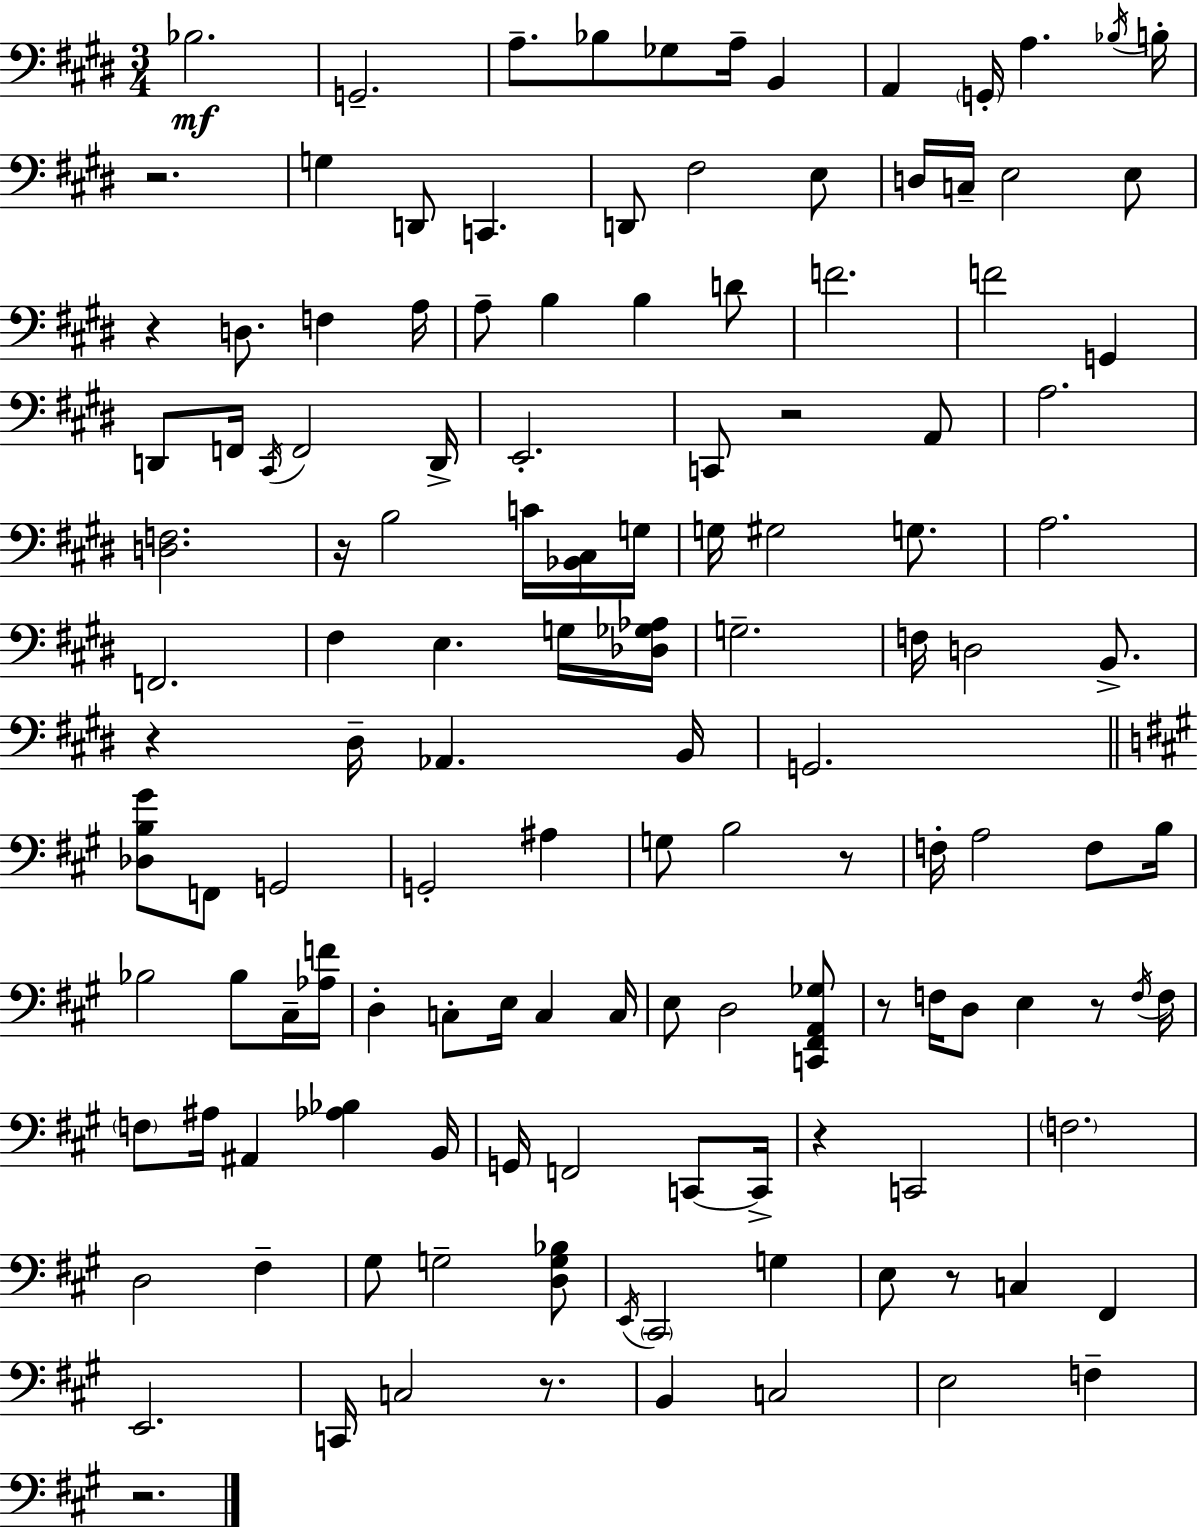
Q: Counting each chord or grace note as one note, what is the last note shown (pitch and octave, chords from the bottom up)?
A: F3